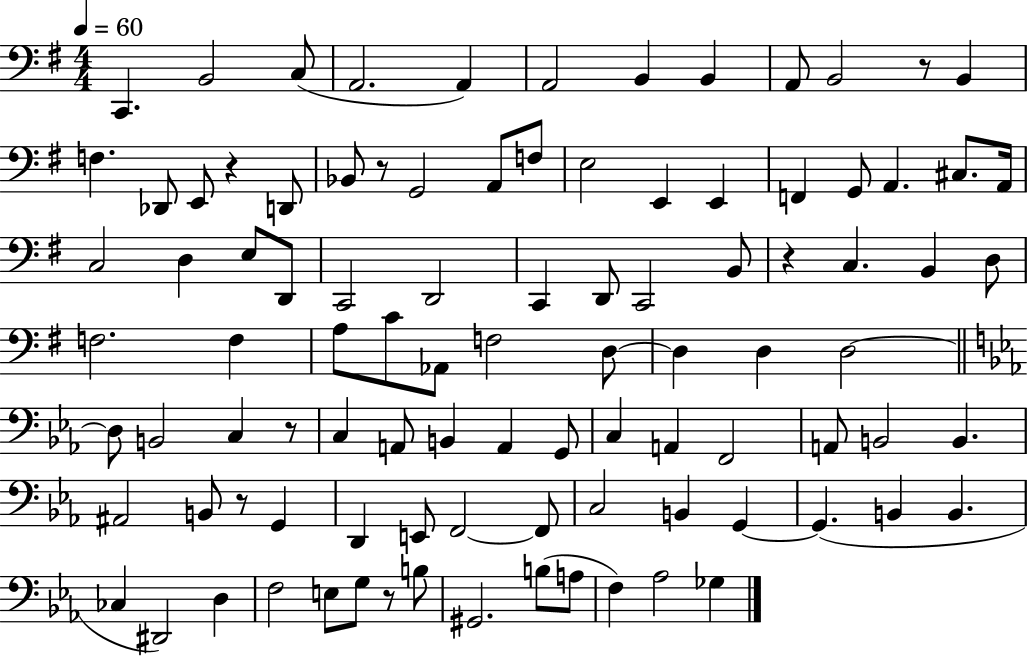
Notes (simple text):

C2/q. B2/h C3/e A2/h. A2/q A2/h B2/q B2/q A2/e B2/h R/e B2/q F3/q. Db2/e E2/e R/q D2/e Bb2/e R/e G2/h A2/e F3/e E3/h E2/q E2/q F2/q G2/e A2/q. C#3/e. A2/s C3/h D3/q E3/e D2/e C2/h D2/h C2/q D2/e C2/h B2/e R/q C3/q. B2/q D3/e F3/h. F3/q A3/e C4/e Ab2/e F3/h D3/e D3/q D3/q D3/h D3/e B2/h C3/q R/e C3/q A2/e B2/q A2/q G2/e C3/q A2/q F2/h A2/e B2/h B2/q. A#2/h B2/e R/e G2/q D2/q E2/e F2/h F2/e C3/h B2/q G2/q G2/q. B2/q B2/q. Cb3/q D#2/h D3/q F3/h E3/e G3/e R/e B3/e G#2/h. B3/e A3/e F3/q Ab3/h Gb3/q